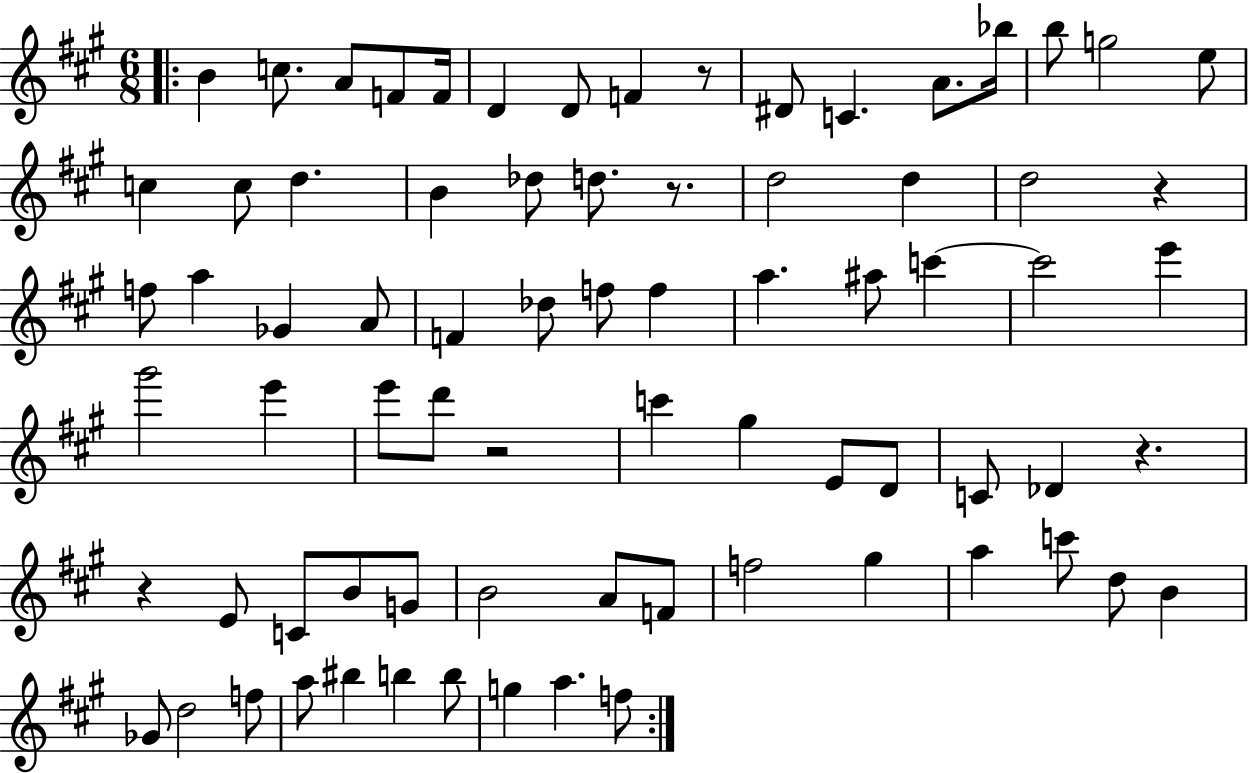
{
  \clef treble
  \numericTimeSignature
  \time 6/8
  \key a \major
  \repeat volta 2 { \bar ".|:" b'4 c''8. a'8 f'8 f'16 | d'4 d'8 f'4 r8 | dis'8 c'4. a'8. bes''16 | b''8 g''2 e''8 | \break c''4 c''8 d''4. | b'4 des''8 d''8. r8. | d''2 d''4 | d''2 r4 | \break f''8 a''4 ges'4 a'8 | f'4 des''8 f''8 f''4 | a''4. ais''8 c'''4~ | c'''2 e'''4 | \break gis'''2 e'''4 | e'''8 d'''8 r2 | c'''4 gis''4 e'8 d'8 | c'8 des'4 r4. | \break r4 e'8 c'8 b'8 g'8 | b'2 a'8 f'8 | f''2 gis''4 | a''4 c'''8 d''8 b'4 | \break ges'8 d''2 f''8 | a''8 bis''4 b''4 b''8 | g''4 a''4. f''8 | }
}